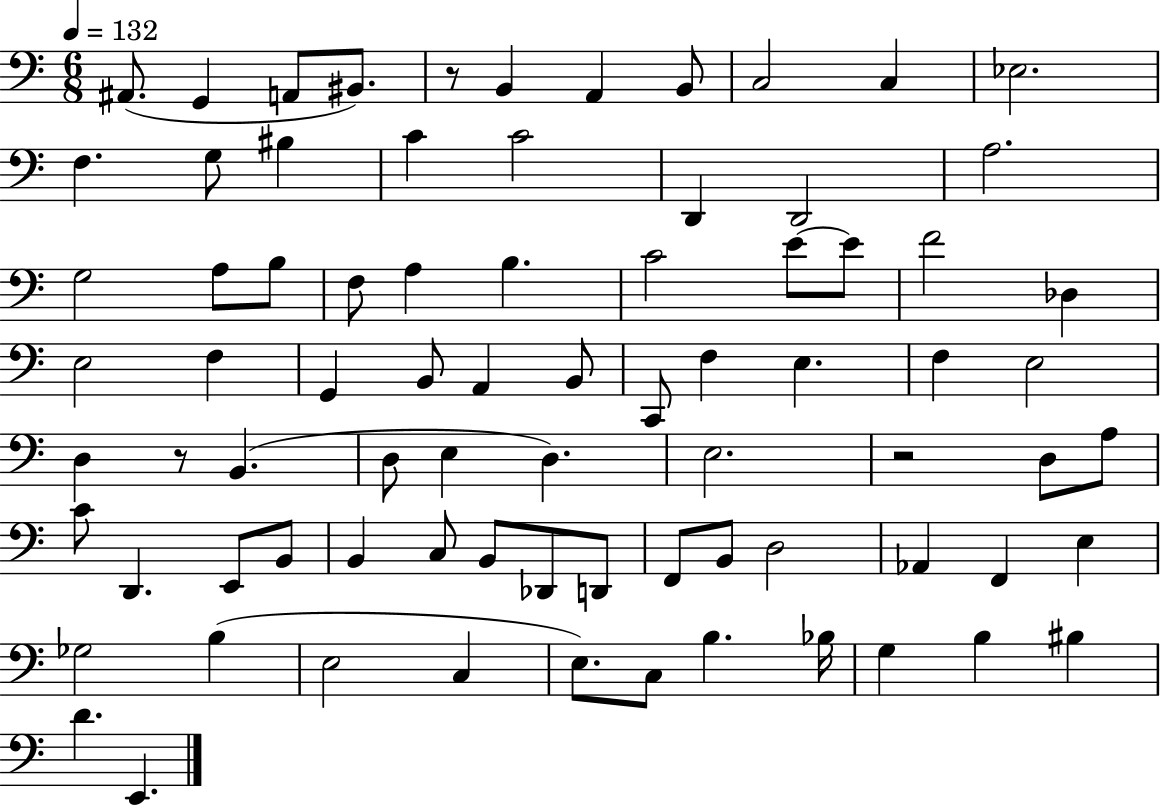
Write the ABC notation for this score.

X:1
T:
M:6/8
L:1/8
Q:1/4=132
K:C clef=bass
(^A,,3/2 G,,2 =A,, ^B,,3/2) | z B,,2 A,,2 B,, | C,4 C,2 | _E,6 |
F,3 G, ^B,2 | C2 C4 | D,,2 D,,4 | A,6 |
G,4 A, B, | F, A,2 B,3 | C4 E- E | F4 _D,2 |
E,4 F,2 | G,,2 B,, A,,2 B,, | C,, F,2 E,3 | F,2 E,4 |
D,2 z (B,,3 | D, E,2 D,3) | E,6 | z4 D, A, |
C D,,3 E,, B,, | B,,2 C, B,, _D,, =D,, | F,, B,, D,4 | _A,,2 F,,2 E,2 |
_G,4 (B,2 | E,4 C,2 | E,3/2) C, B,3 _B,/2 | G,2 B,2 ^B,2 |
D3 E,,3 |]